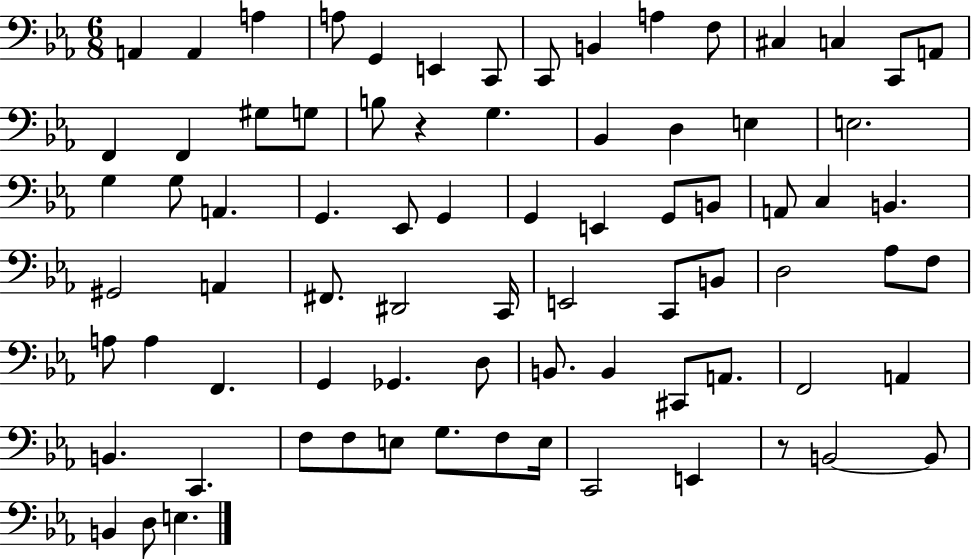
{
  \clef bass
  \numericTimeSignature
  \time 6/8
  \key ees \major
  a,4 a,4 a4 | a8 g,4 e,4 c,8 | c,8 b,4 a4 f8 | cis4 c4 c,8 a,8 | \break f,4 f,4 gis8 g8 | b8 r4 g4. | bes,4 d4 e4 | e2. | \break g4 g8 a,4. | g,4. ees,8 g,4 | g,4 e,4 g,8 b,8 | a,8 c4 b,4. | \break gis,2 a,4 | fis,8. dis,2 c,16 | e,2 c,8 b,8 | d2 aes8 f8 | \break a8 a4 f,4. | g,4 ges,4. d8 | b,8. b,4 cis,8 a,8. | f,2 a,4 | \break b,4. c,4. | f8 f8 e8 g8. f8 e16 | c,2 e,4 | r8 b,2~ b,8 | \break b,4 d8 e4. | \bar "|."
}